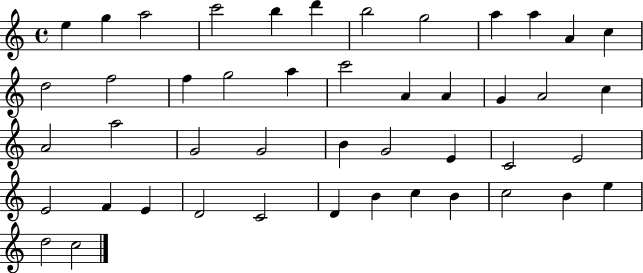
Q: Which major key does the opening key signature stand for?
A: C major